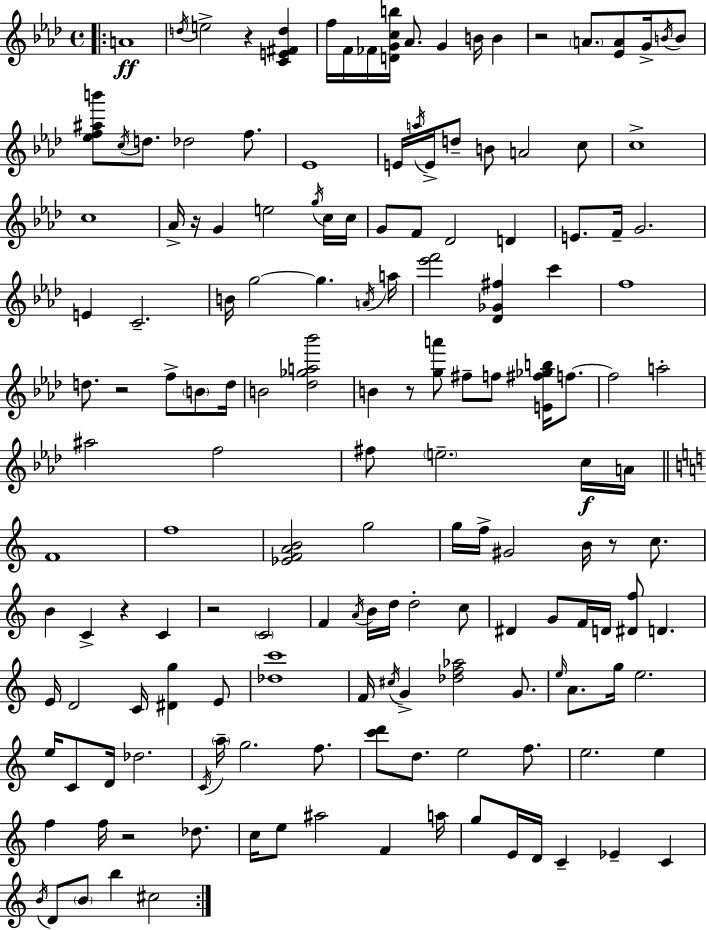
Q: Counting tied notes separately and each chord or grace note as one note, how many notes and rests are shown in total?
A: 158